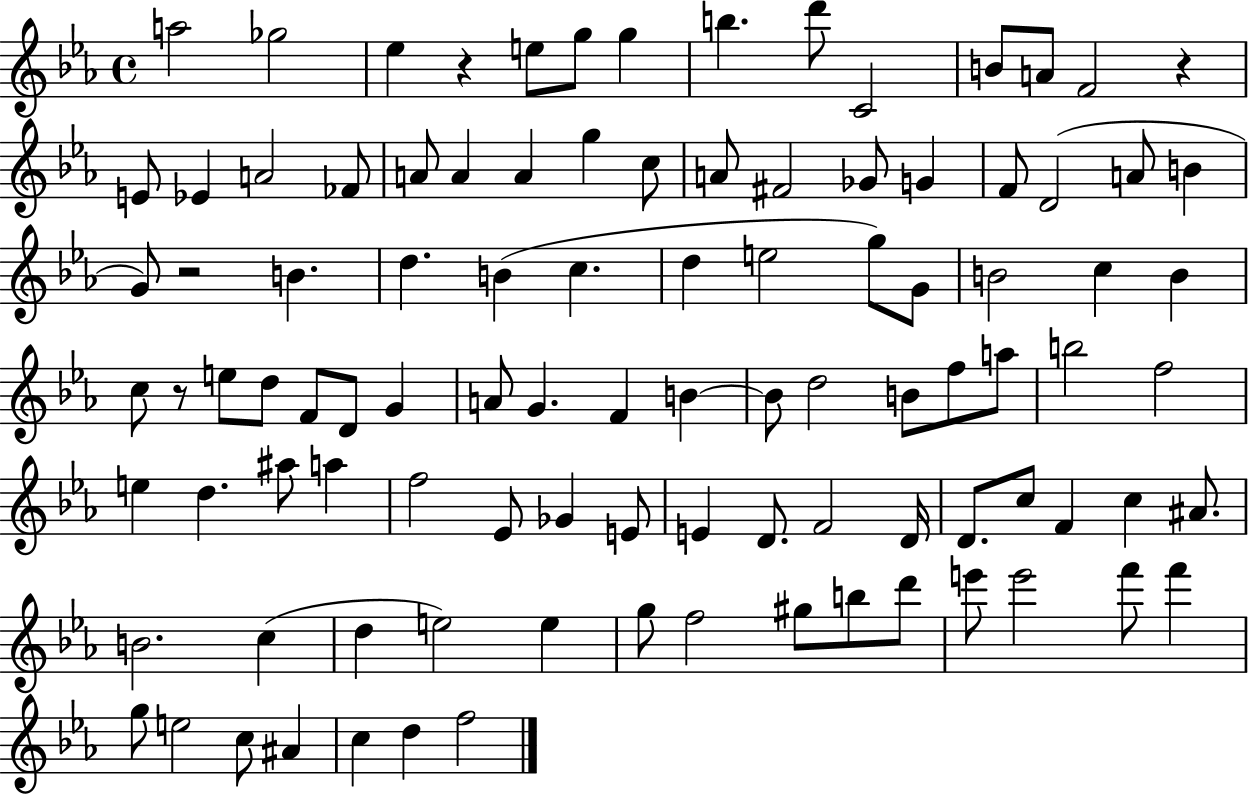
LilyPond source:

{
  \clef treble
  \time 4/4
  \defaultTimeSignature
  \key ees \major
  a''2 ges''2 | ees''4 r4 e''8 g''8 g''4 | b''4. d'''8 c'2 | b'8 a'8 f'2 r4 | \break e'8 ees'4 a'2 fes'8 | a'8 a'4 a'4 g''4 c''8 | a'8 fis'2 ges'8 g'4 | f'8 d'2( a'8 b'4 | \break g'8) r2 b'4. | d''4. b'4( c''4. | d''4 e''2 g''8) g'8 | b'2 c''4 b'4 | \break c''8 r8 e''8 d''8 f'8 d'8 g'4 | a'8 g'4. f'4 b'4~ | b'8 d''2 b'8 f''8 a''8 | b''2 f''2 | \break e''4 d''4. ais''8 a''4 | f''2 ees'8 ges'4 e'8 | e'4 d'8. f'2 d'16 | d'8. c''8 f'4 c''4 ais'8. | \break b'2. c''4( | d''4 e''2) e''4 | g''8 f''2 gis''8 b''8 d'''8 | e'''8 e'''2 f'''8 f'''4 | \break g''8 e''2 c''8 ais'4 | c''4 d''4 f''2 | \bar "|."
}